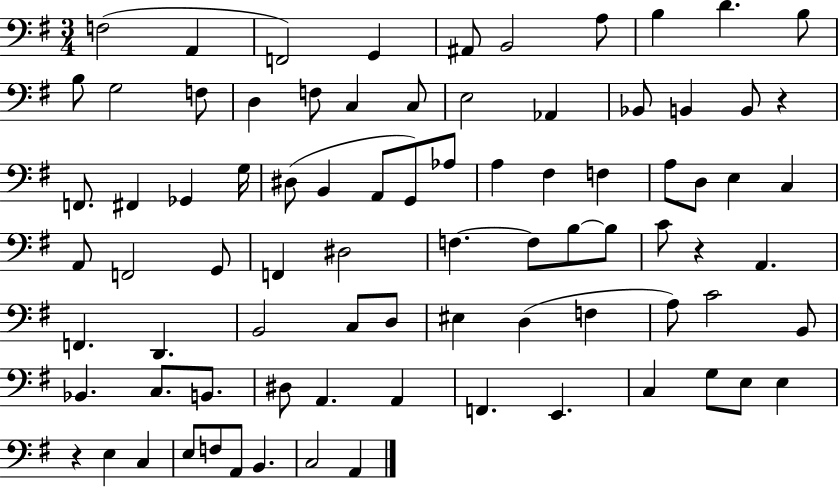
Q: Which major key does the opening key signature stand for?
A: G major